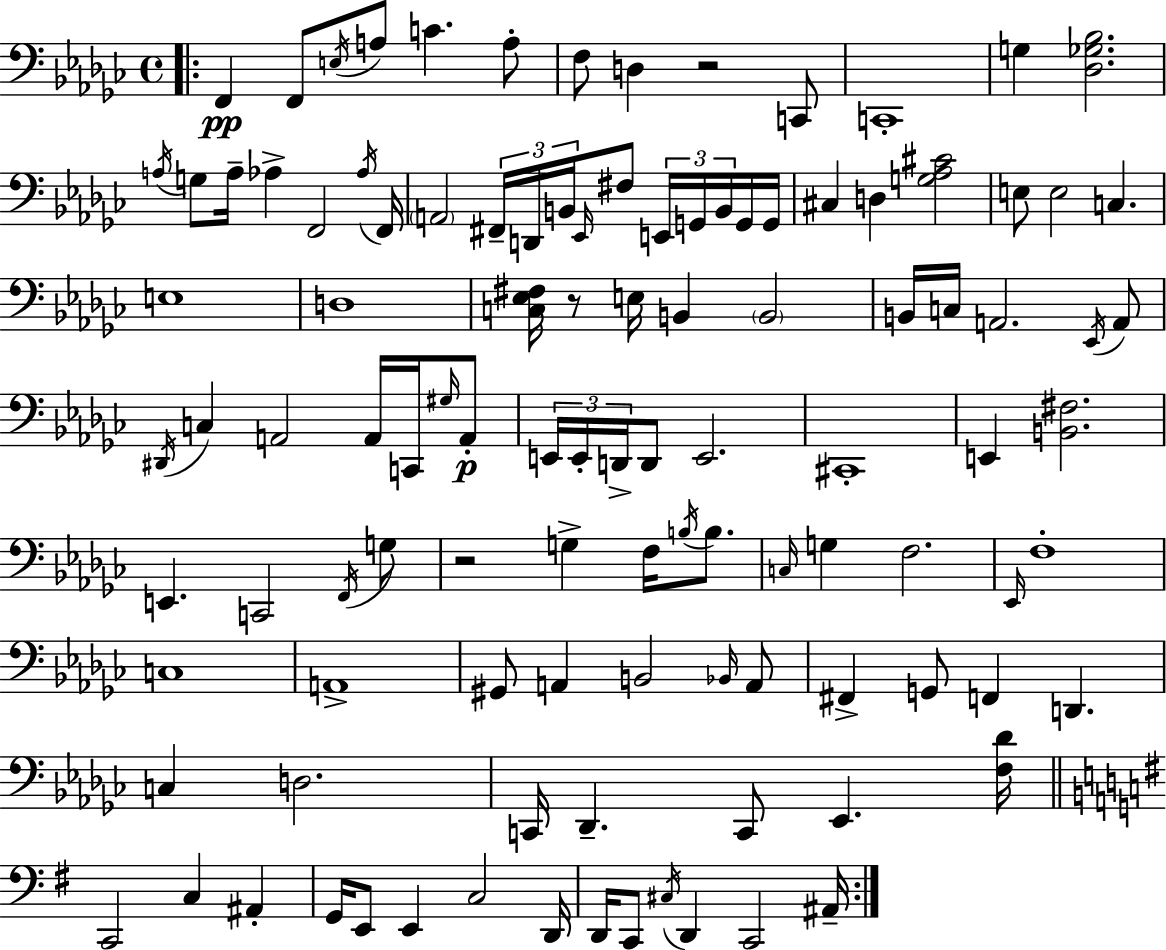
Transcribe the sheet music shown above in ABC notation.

X:1
T:
M:C
L:1/8
K:Ebm clef=bass
|: !pp!F,,2 F,, {/=E,/2} =A, =C3 .=A, | F, =D,2 z4 =C,, | .=C,,8 | =G,2 [D,_G,B,]6 |
{/=A,/2} =G, !tenuto!=A,/2 !accent!_A,2 F,,4 {/_A,/2} F,,/2 | =A,,4 (3!tenuto!^F,,/2 =D,,/2 =B,,/2 {E,,/2} ^F, (3=E,,/2 =G,,/2 =B,,/2 =G,,/2 =G,,/2 | ^C,2 =D,2 [=G,A,^C]4 | =E, =E,4 =C,3 |
=E,8 | =D,8 | [=C,E,^F,]/2 z =E,/2 =B,,2 =B,,4 | =B,,/2 =C,/2 =A,,6 {/E,,/2} =A,, |
{/^D,,/2} =C,2 =A,,4 =A,,/2 =C,,/2 {^G,/2} !p!.=A,, | (3=E,,/2 .=E,,/2 !accent!=D,,/2 =D,, =E,,6 | .^C,,8 | =E,,2 [=B,,^F,]6 |
=E,,3 =C,,4 {/F,,/2} =G, | z4 !accent!=G,2 F,/2 {/=B,/2} =B,3/2 | {=C,/2} =G,2 F,6 | {E,,/2} .F,8 |
=C,8 | !accent!=A,,8 | ^G,, =A,,2 =B,,4 {_B,,/2} =A,, | !accent!^F,,2 =G,, =F,,2 =D,,3 |
=C,2 =D,6 | =C,,/2 !tenuto!D,,3 =C,, E,,3 [F,D]/2 ||
K:Em clef=bass
C,,4 C,2 .^A,,2 | G,,/2 E,, E,,2 C,4 D,,/2 | D,,/2 C,, {/^C,/2} D,,2 =C,,4 !tenuto!^A,,/2 :|